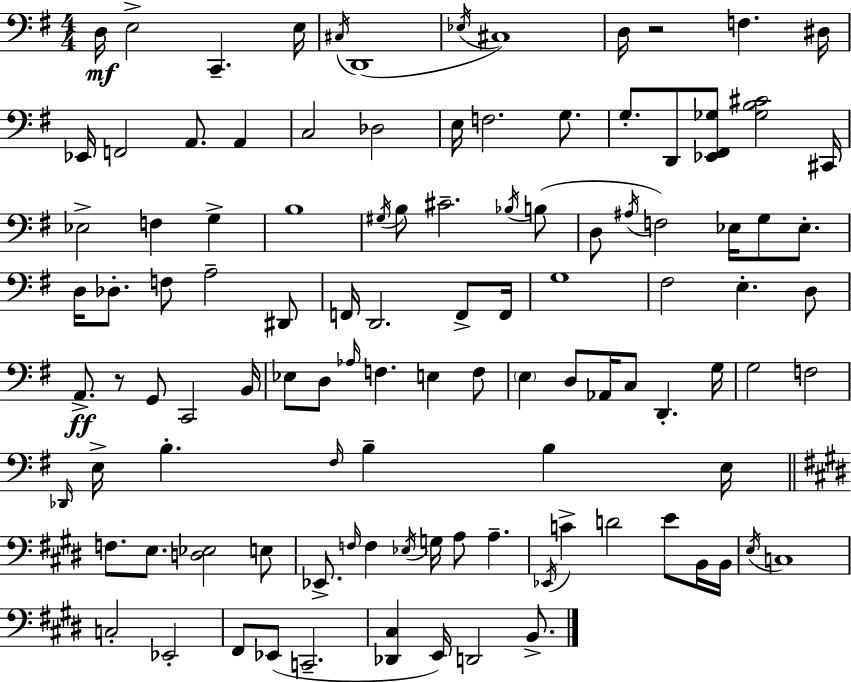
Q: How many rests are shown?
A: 2